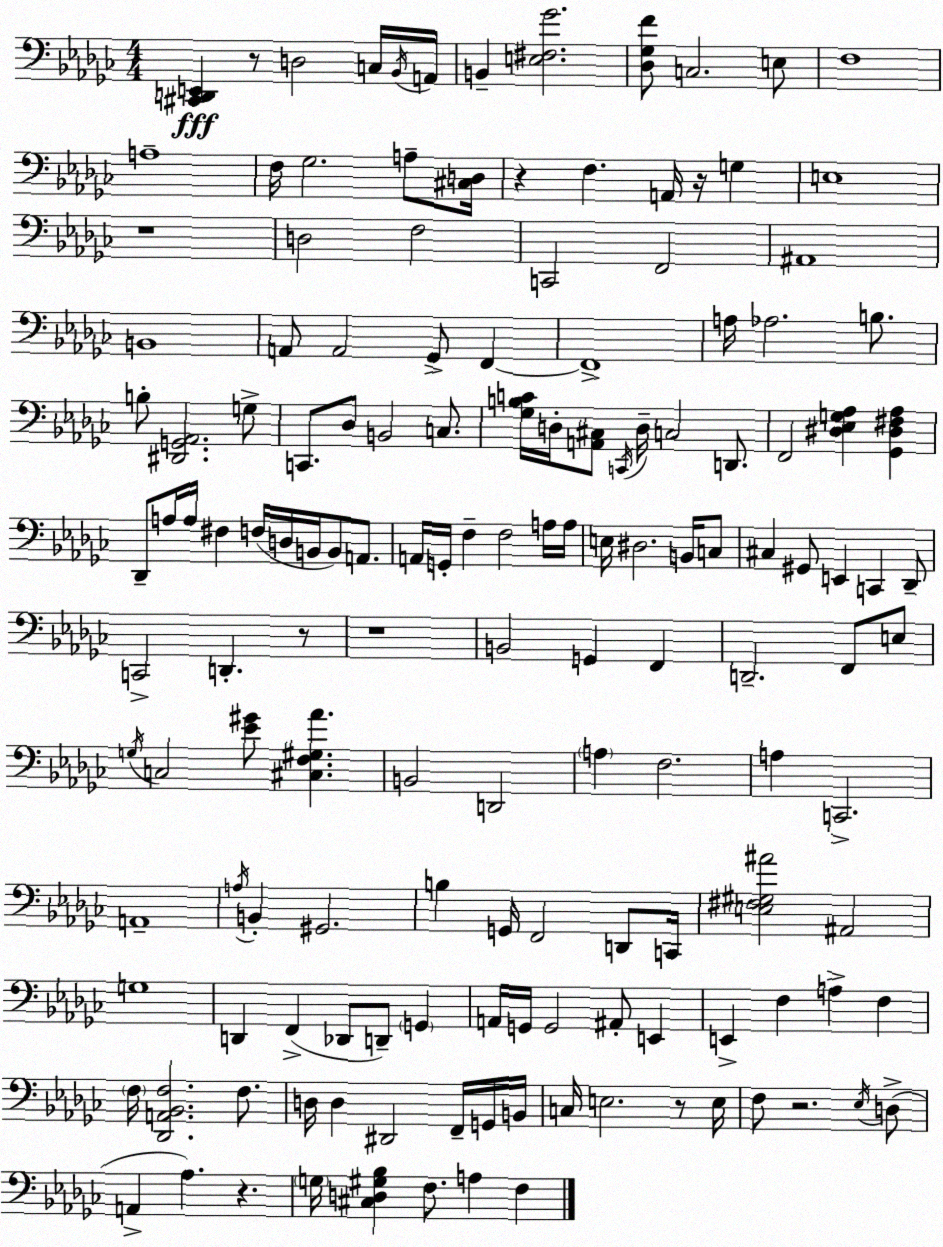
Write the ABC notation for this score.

X:1
T:
M:4/4
L:1/8
K:Ebm clef=bass
!fff![^C,,=D,,=E,,]2 z =D,4 =C,/2 {/B,,/2} =A,,/2 | !tenuto!=B,,2 [=E,^F,G]6 | [D,G,F] =C,6 =E, | F,8 |
!tenuto!=A,8 | F,/2 G,6 !tenuto!=A, [^C,=D,]/2 | z2 F,3 =A,,/2 z/2 =G,2 | =E,8 |
z8 | =D,4 F,4 | =C,,4 F,,4 | ^A,,8 |
=B,,8 | =A,, =A,,4 !accent!G,, F,,2- | !accent!F,,8 | =A,/2 _A,6 =B,3/2 |
.=B, [^D,,=G,,A,,]6 !accent!=G, | =C,,3/2 D, =B,,4 =C,3/2 | [G,=B,=C]/2 .=D,/2 [=A,,^C,] {/=C,,/2} !tenuto!=D,/2 =C,4 =D,,3/2 | F,,4 [^D,E,=G,A,]2 [_G,,^D,^F,A,]2 |
!tenuto!D,, =A,/2 =A,/2 ^F,2 (=F,/2 =D,/2 =B,,/2 =B,,) =A,,3/2 | =A,,/2 .=G,,/2 !tenuto!F,2 F,4 =A,/2 =A,/2 | =E,/2 ^D,6 =B,,/2 =C, | ^C,2 ^G,, =E,,2 =C,,2 !tenuto!D,, |
!accent!=C,,4 .=D,,3 z | z8 | =B,,4 =G,,2 F,,2 | !tenuto!=D,,6 F,, =E, |
{/=G,/2} =C,4 [E^G] [^C,F,^G,A]3 | =B,,4 =D,,4 | =A,2 F,6 | =A,2 !accent!=C,,6 |
!tenuto!=A,,8 | {/=A,/2} .=B,,2 ^G,,6 | =B,2 =G,,/2 F,,4 =D,, =C,,/2 | [=E,^F,^G,^A]4 ^A,,4 |
=G,8 | =D,,2 (!accent!F,,2 _D,, !tenuto!=D,,) =G,,2 | =A,,/2 =G,,/2 =G,,4 .^A,, =E,,2 | !accent!=E,,2 F,2 !accent!=A,2 F,2 |
F,/2 [D,,=A,,B,,F,]6 F,3/2 | =D,/2 =D,2 ^D,,4 !tenuto!F,,/2 =G,,/2 =B,,/2 | =C,/2 =E,6 z =E,/2 | F, z6 {/E,/2} (!accent!=D, |
!accent!=A,,2 _A,3) z3 | =G,/2 [^C,=D,^G,B,]2 F,3/2 =A,2 F,2 |]